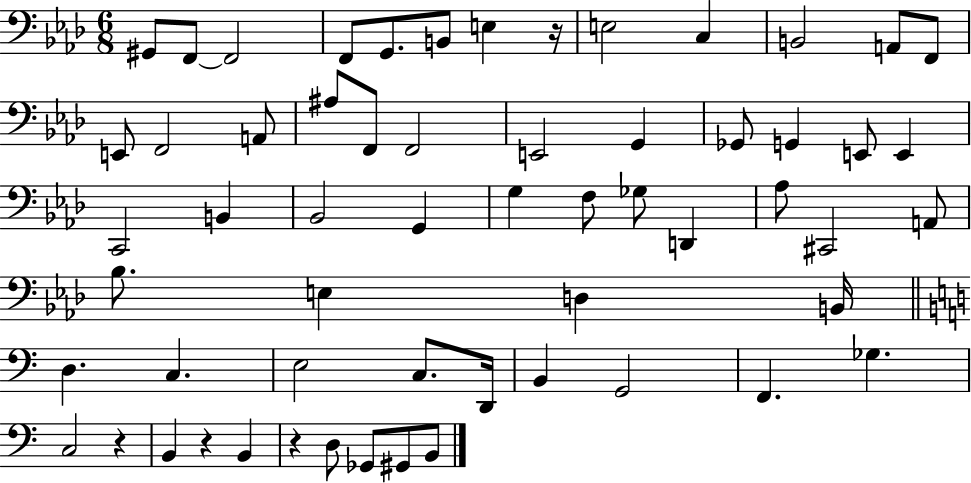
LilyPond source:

{
  \clef bass
  \numericTimeSignature
  \time 6/8
  \key aes \major
  gis,8 f,8~ f,2 | f,8 g,8. b,8 e4 r16 | e2 c4 | b,2 a,8 f,8 | \break e,8 f,2 a,8 | ais8 f,8 f,2 | e,2 g,4 | ges,8 g,4 e,8 e,4 | \break c,2 b,4 | bes,2 g,4 | g4 f8 ges8 d,4 | aes8 cis,2 a,8 | \break bes8. e4 d4 b,16 | \bar "||" \break \key c \major d4. c4. | e2 c8. d,16 | b,4 g,2 | f,4. ges4. | \break c2 r4 | b,4 r4 b,4 | r4 d8 ges,8 gis,8 b,8 | \bar "|."
}